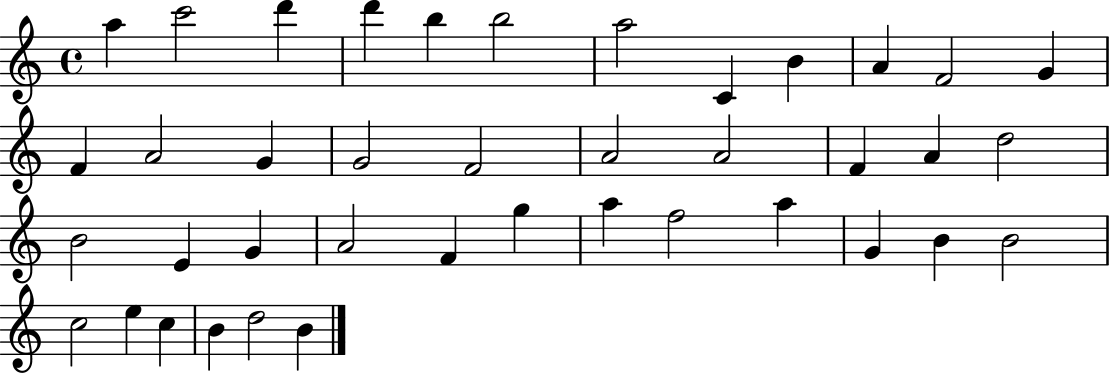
{
  \clef treble
  \time 4/4
  \defaultTimeSignature
  \key c \major
  a''4 c'''2 d'''4 | d'''4 b''4 b''2 | a''2 c'4 b'4 | a'4 f'2 g'4 | \break f'4 a'2 g'4 | g'2 f'2 | a'2 a'2 | f'4 a'4 d''2 | \break b'2 e'4 g'4 | a'2 f'4 g''4 | a''4 f''2 a''4 | g'4 b'4 b'2 | \break c''2 e''4 c''4 | b'4 d''2 b'4 | \bar "|."
}